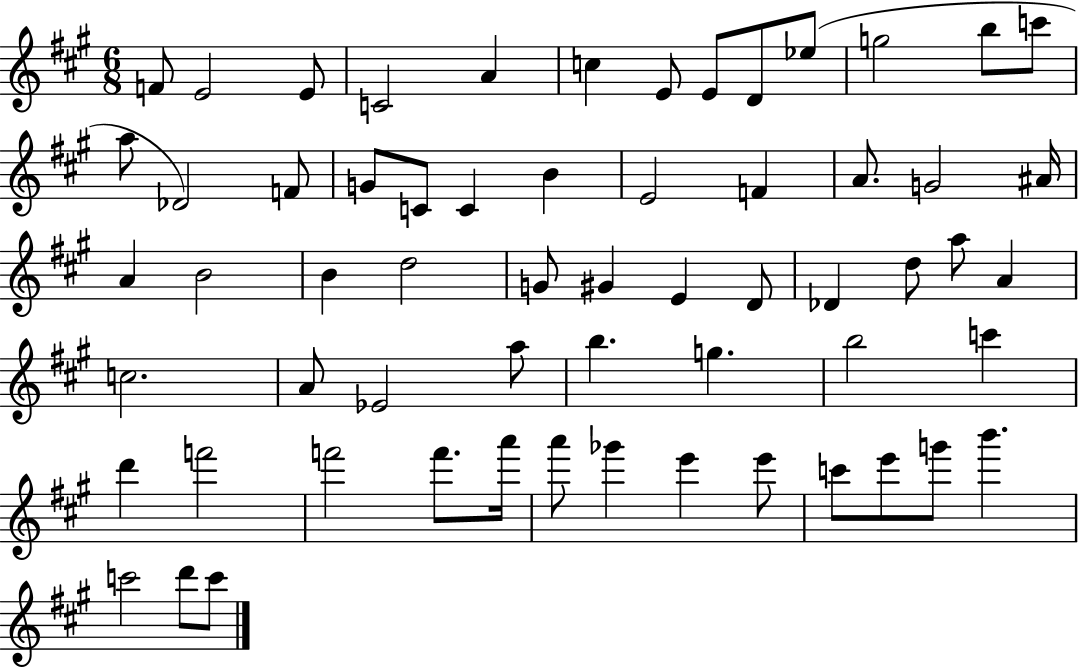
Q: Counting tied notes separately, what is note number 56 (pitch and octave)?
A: E6